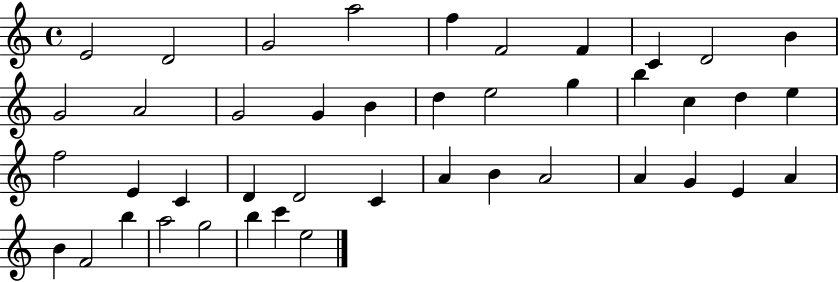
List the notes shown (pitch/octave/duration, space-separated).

E4/h D4/h G4/h A5/h F5/q F4/h F4/q C4/q D4/h B4/q G4/h A4/h G4/h G4/q B4/q D5/q E5/h G5/q B5/q C5/q D5/q E5/q F5/h E4/q C4/q D4/q D4/h C4/q A4/q B4/q A4/h A4/q G4/q E4/q A4/q B4/q F4/h B5/q A5/h G5/h B5/q C6/q E5/h